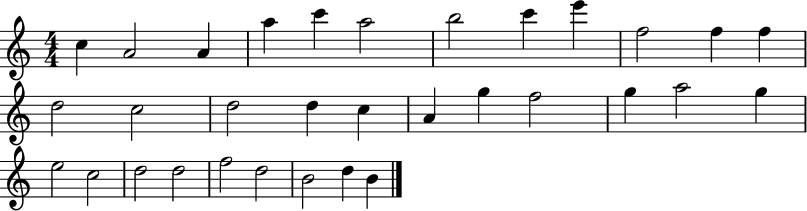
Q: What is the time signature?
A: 4/4